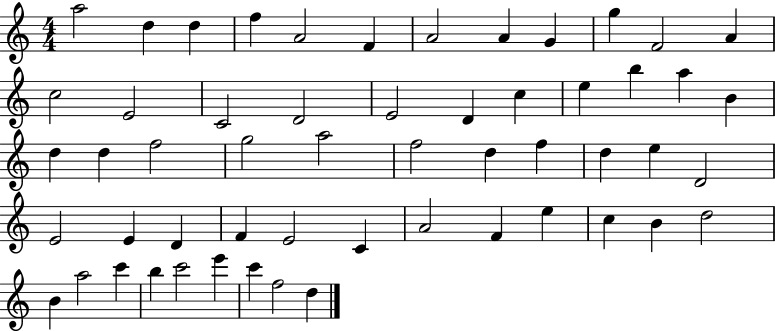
A5/h D5/q D5/q F5/q A4/h F4/q A4/h A4/q G4/q G5/q F4/h A4/q C5/h E4/h C4/h D4/h E4/h D4/q C5/q E5/q B5/q A5/q B4/q D5/q D5/q F5/h G5/h A5/h F5/h D5/q F5/q D5/q E5/q D4/h E4/h E4/q D4/q F4/q E4/h C4/q A4/h F4/q E5/q C5/q B4/q D5/h B4/q A5/h C6/q B5/q C6/h E6/q C6/q F5/h D5/q